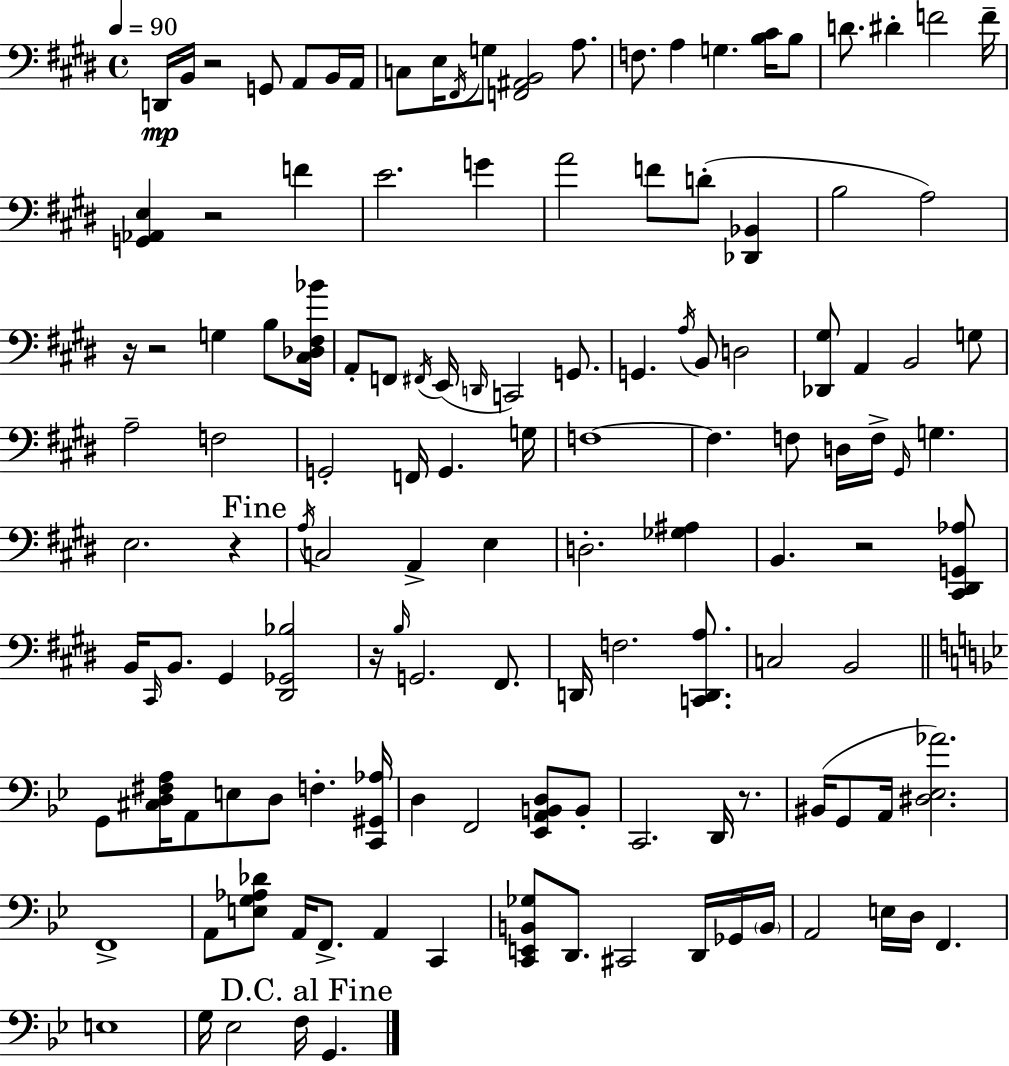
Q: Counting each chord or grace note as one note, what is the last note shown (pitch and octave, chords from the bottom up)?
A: G2